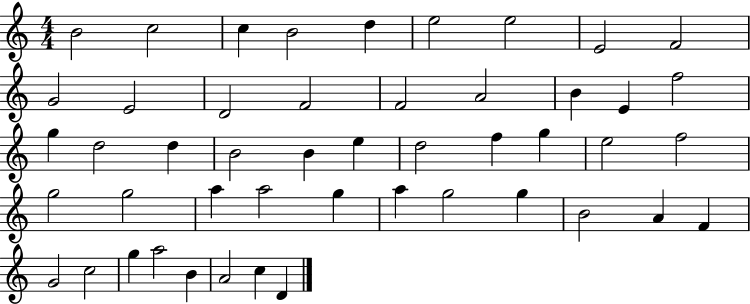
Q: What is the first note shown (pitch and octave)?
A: B4